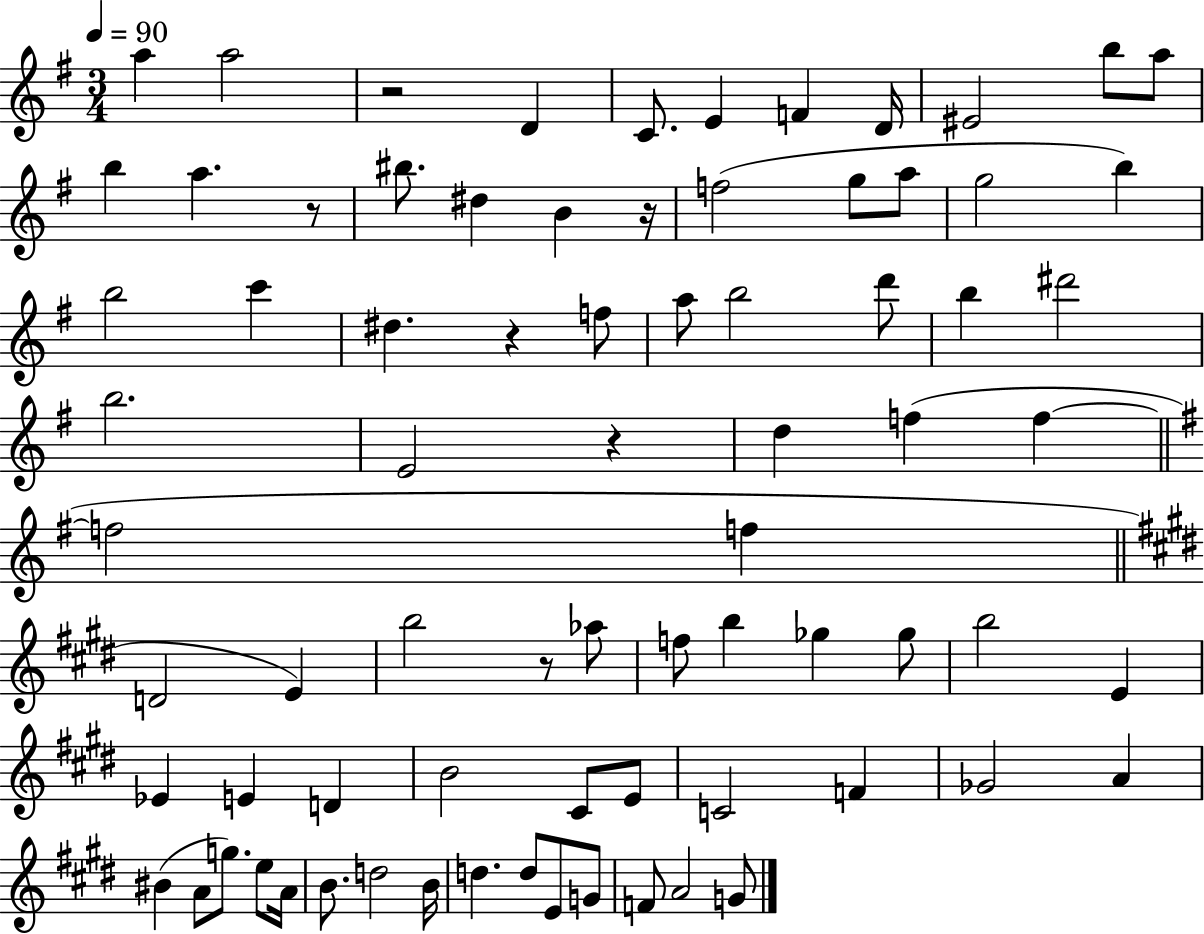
A5/q A5/h R/h D4/q C4/e. E4/q F4/q D4/s E#4/h B5/e A5/e B5/q A5/q. R/e B#5/e. D#5/q B4/q R/s F5/h G5/e A5/e G5/h B5/q B5/h C6/q D#5/q. R/q F5/e A5/e B5/h D6/e B5/q D#6/h B5/h. E4/h R/q D5/q F5/q F5/q F5/h F5/q D4/h E4/q B5/h R/e Ab5/e F5/e B5/q Gb5/q Gb5/e B5/h E4/q Eb4/q E4/q D4/q B4/h C#4/e E4/e C4/h F4/q Gb4/h A4/q B#4/q A4/e G5/e. E5/e A4/s B4/e. D5/h B4/s D5/q. D5/e E4/e G4/e F4/e A4/h G4/e